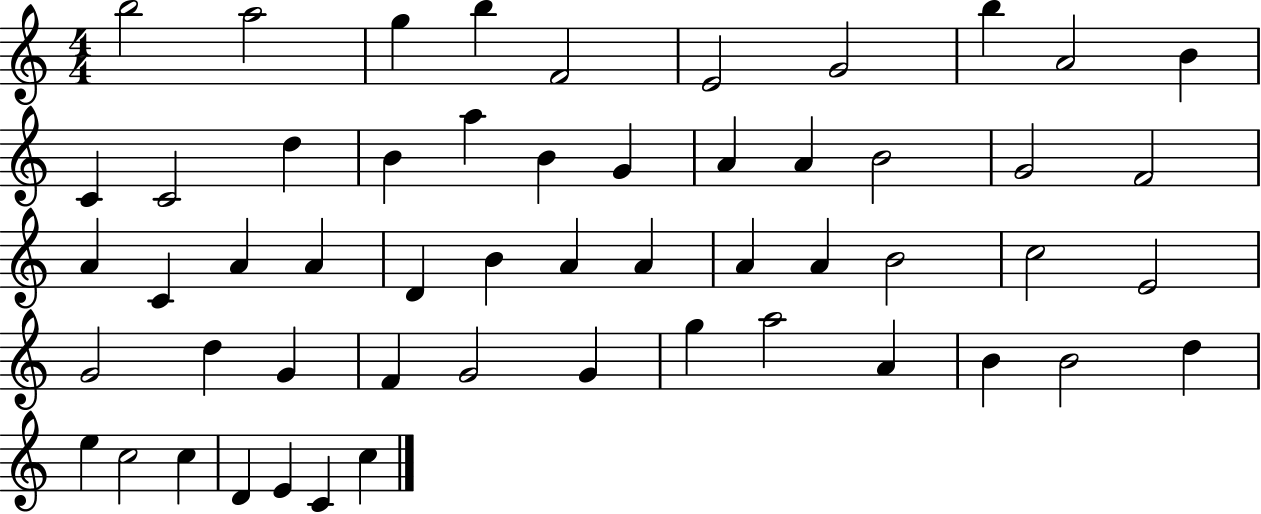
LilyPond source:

{
  \clef treble
  \numericTimeSignature
  \time 4/4
  \key c \major
  b''2 a''2 | g''4 b''4 f'2 | e'2 g'2 | b''4 a'2 b'4 | \break c'4 c'2 d''4 | b'4 a''4 b'4 g'4 | a'4 a'4 b'2 | g'2 f'2 | \break a'4 c'4 a'4 a'4 | d'4 b'4 a'4 a'4 | a'4 a'4 b'2 | c''2 e'2 | \break g'2 d''4 g'4 | f'4 g'2 g'4 | g''4 a''2 a'4 | b'4 b'2 d''4 | \break e''4 c''2 c''4 | d'4 e'4 c'4 c''4 | \bar "|."
}